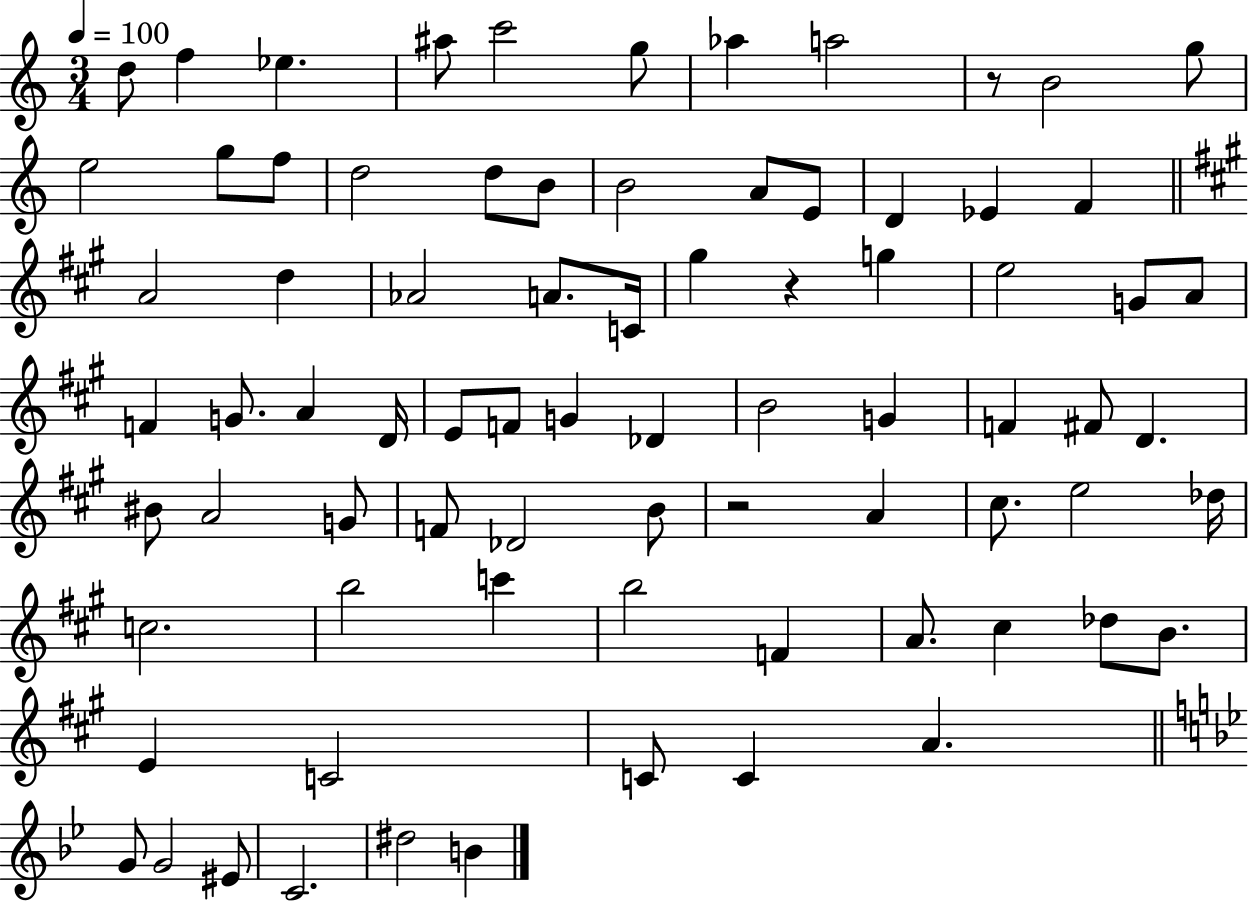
D5/e F5/q Eb5/q. A#5/e C6/h G5/e Ab5/q A5/h R/e B4/h G5/e E5/h G5/e F5/e D5/h D5/e B4/e B4/h A4/e E4/e D4/q Eb4/q F4/q A4/h D5/q Ab4/h A4/e. C4/s G#5/q R/q G5/q E5/h G4/e A4/e F4/q G4/e. A4/q D4/s E4/e F4/e G4/q Db4/q B4/h G4/q F4/q F#4/e D4/q. B#4/e A4/h G4/e F4/e Db4/h B4/e R/h A4/q C#5/e. E5/h Db5/s C5/h. B5/h C6/q B5/h F4/q A4/e. C#5/q Db5/e B4/e. E4/q C4/h C4/e C4/q A4/q. G4/e G4/h E#4/e C4/h. D#5/h B4/q